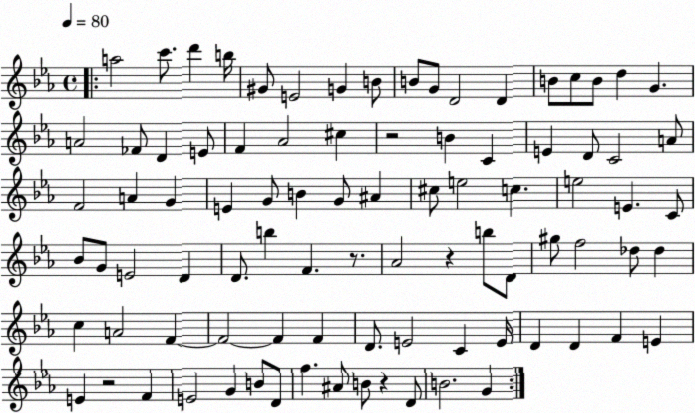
X:1
T:
M:C
L:1/8
Q:1/4=80
K:Eb
|: =a4 c'3/2 d'2 =b/2 | ^G =E4 =G2 =B | =B G D4 D2 | =B c =B d2 G3 |
=A4 _F D2 =E | F2 A4 ^c2 | z4 =B2 C2 | =E2 D C4 =A |
F4 =A2 G2 | =E2 G =B2 G ^A2 | ^c =e4 =c3 | =e4 =E3 C |
B G =E4 D2 | D3/2 =b2 F3 z3/2 | A4 z2 =b D | ^g f4 _d _d2 |
c2 =A4 F2- | F4- F2 F2 | D3/2 =E4 C2 =E/2 | D2 D2 F2 =E2 |
=E2 z4 F2 | =E4 G2 =B D | f3 ^A =B z2 D | =B6 G2 :|